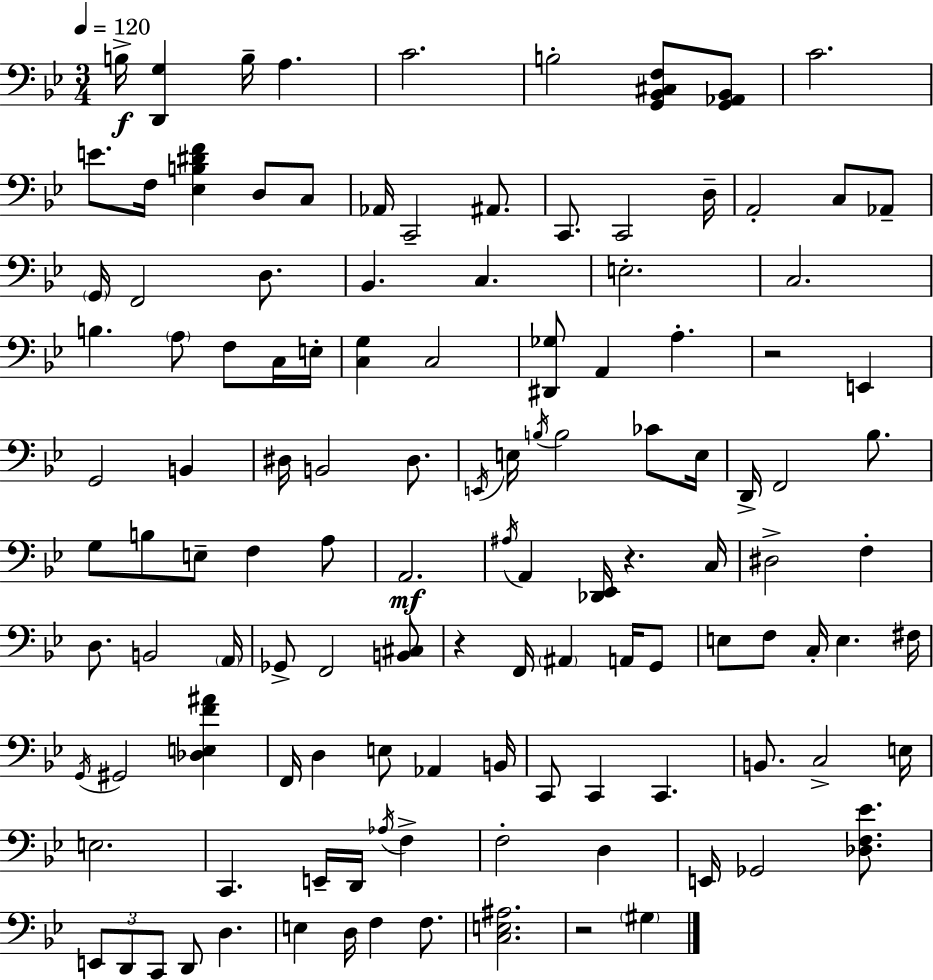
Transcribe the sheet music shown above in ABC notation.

X:1
T:
M:3/4
L:1/8
Q:1/4=120
K:Bb clef=bass
!f!!accent!=B,/2 [D,,G,]2 !tenuto!=B,/2 A,3 | C6 | .=B,4 [G,,_B,,^C,F,] [G,,_A,,_B,,] | C6 |
=E3/2 F,/2 [_E,=B,^DF]2 =D, C, | _A,,/2 !tenuto!C,,4 ^A,,3/2 | C,,3/2 C,,4 !tenuto!D,/2 | .A,,4 C, !tenuto!_A,, |
G,,/2 F,,4 D,3/2 | B,,3 C,3 | .=E,6 | C,6 |
=B,3 A, F, C,/2 .=E,/2 | [C,G,]2 C,4 | [^D,,_G,] A,,2 .A,3 | z4 =E,,2 |
G,,4 =B,,2 | ^D,/2 =B,,4 ^D,3/2 | {/=E,,/2} =E,/2 {/=B,/2} =B,4 _C =E,/2 | !accent!D,,/2 F,,4 B,3/2 |
G, =B, !tenuto!=E, F,2 A, | !mf!A,,6 | {/^A,/2} =A,,2 [_D,,E,,]/2 z3 C,/2 | !accent!^D,4 .F,2 |
D,3/2 =B,,4 A,,/2 | !accent!_G,, F,,4 [=B,,^C,] | z2 F,,/2 ^A,,2 =A,,/2 G,, | =E, F, .C,/2 =E,3 ^F,/2 |
{/G,,/2} ^G,,4 [_D,=E,F^A]2 | F,,/2 D,2 =E, _A,,2 =B,,/2 | C,, C,,2 C,,3 | =B,,3/2 !accent!C,4 =E,/2 |
=E,6 | C,,3 !tenuto!=E,,/2 D,,/2 {/_A,/2} !accent!F,2 | .F,4 D,2 | =E,,/2 _G,,4 [_D,F,_E]3/2 |
(3=E,, D,, C,, D,, D,3 | =E,2 D,/2 F,2 F,3/2 | [C,=E,^A,]6 | z4 ^G,2 |]